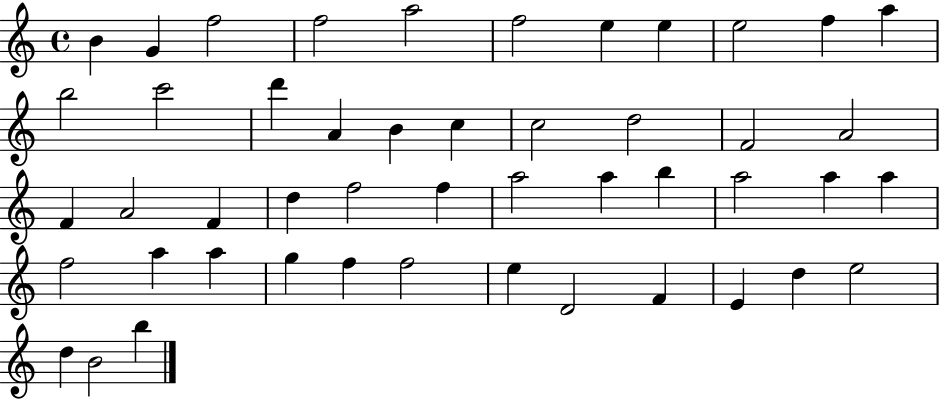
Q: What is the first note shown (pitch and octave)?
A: B4